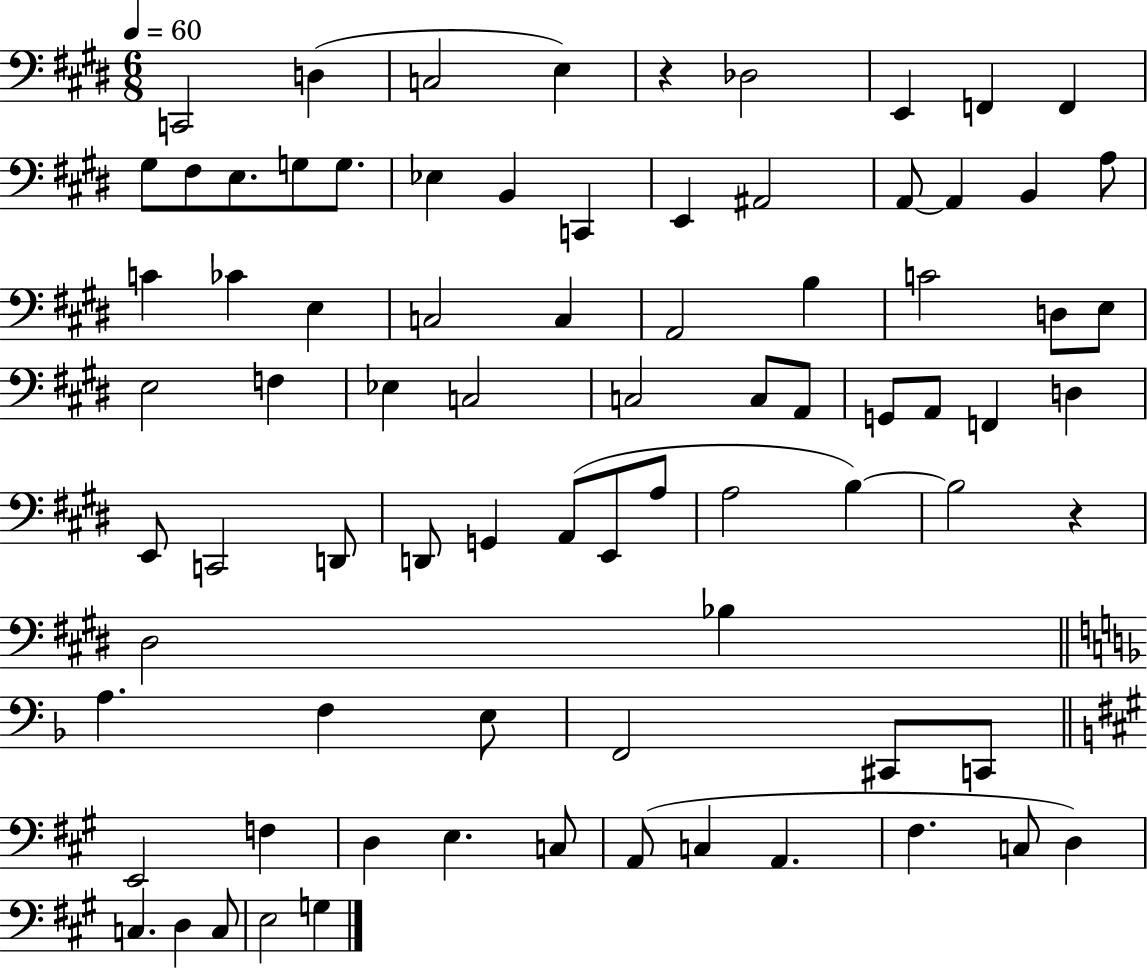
C2/h D3/q C3/h E3/q R/q Db3/h E2/q F2/q F2/q G#3/e F#3/e E3/e. G3/e G3/e. Eb3/q B2/q C2/q E2/q A#2/h A2/e A2/q B2/q A3/e C4/q Cb4/q E3/q C3/h C3/q A2/h B3/q C4/h D3/e E3/e E3/h F3/q Eb3/q C3/h C3/h C3/e A2/e G2/e A2/e F2/q D3/q E2/e C2/h D2/e D2/e G2/q A2/e E2/e A3/e A3/h B3/q B3/h R/q D#3/h Bb3/q A3/q. F3/q E3/e F2/h C#2/e C2/e E2/h F3/q D3/q E3/q. C3/e A2/e C3/q A2/q. F#3/q. C3/e D3/q C3/q. D3/q C3/e E3/h G3/q